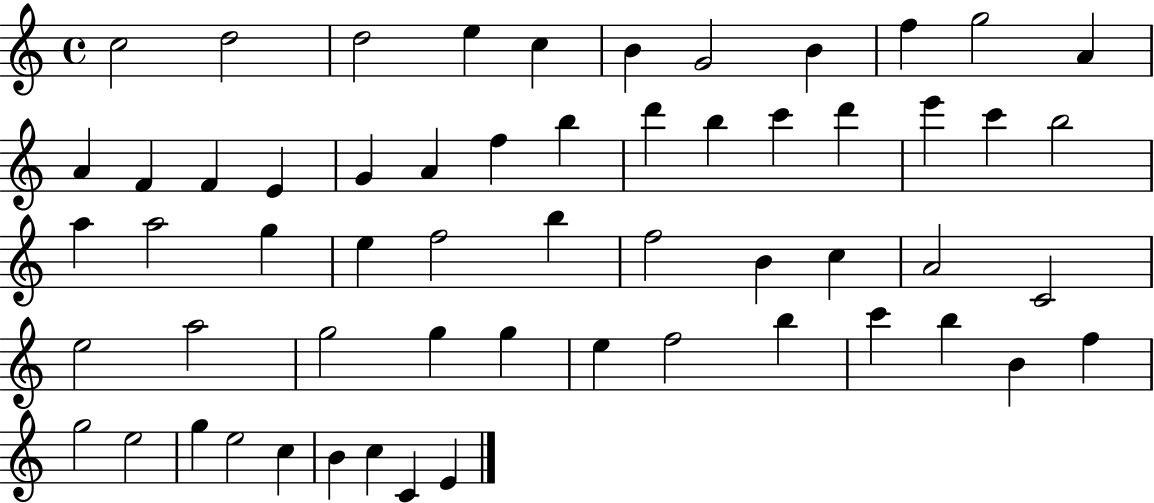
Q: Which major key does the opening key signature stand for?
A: C major